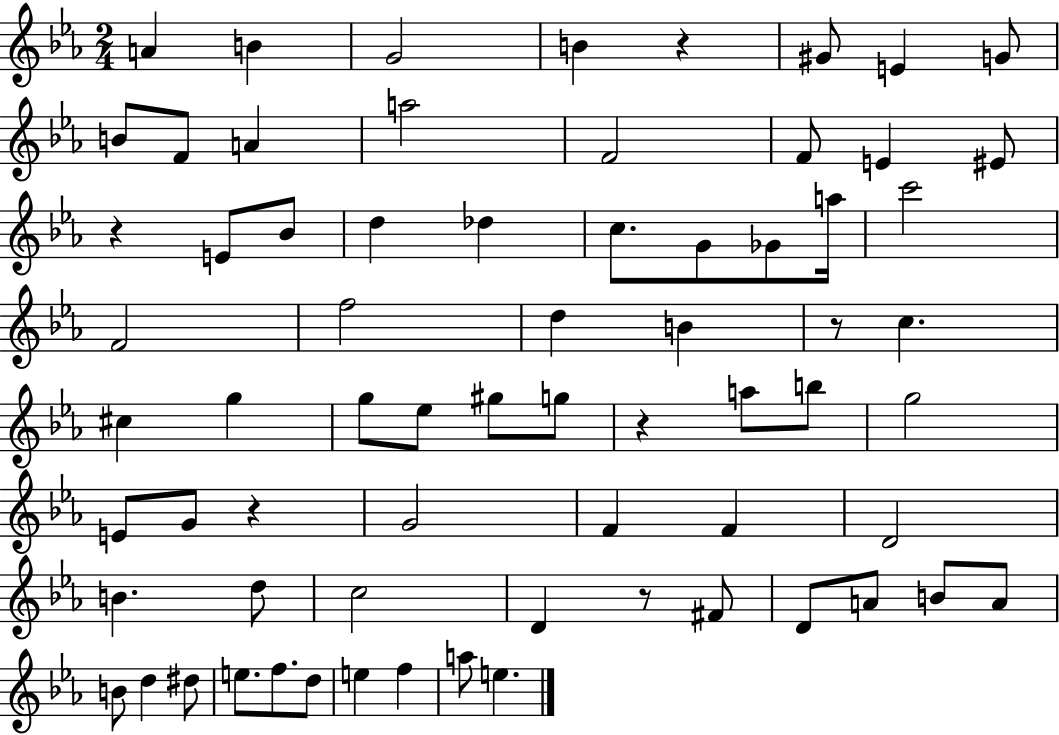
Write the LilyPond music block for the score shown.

{
  \clef treble
  \numericTimeSignature
  \time 2/4
  \key ees \major
  a'4 b'4 | g'2 | b'4 r4 | gis'8 e'4 g'8 | \break b'8 f'8 a'4 | a''2 | f'2 | f'8 e'4 eis'8 | \break r4 e'8 bes'8 | d''4 des''4 | c''8. g'8 ges'8 a''16 | c'''2 | \break f'2 | f''2 | d''4 b'4 | r8 c''4. | \break cis''4 g''4 | g''8 ees''8 gis''8 g''8 | r4 a''8 b''8 | g''2 | \break e'8 g'8 r4 | g'2 | f'4 f'4 | d'2 | \break b'4. d''8 | c''2 | d'4 r8 fis'8 | d'8 a'8 b'8 a'8 | \break b'8 d''4 dis''8 | e''8. f''8. d''8 | e''4 f''4 | a''8 e''4. | \break \bar "|."
}